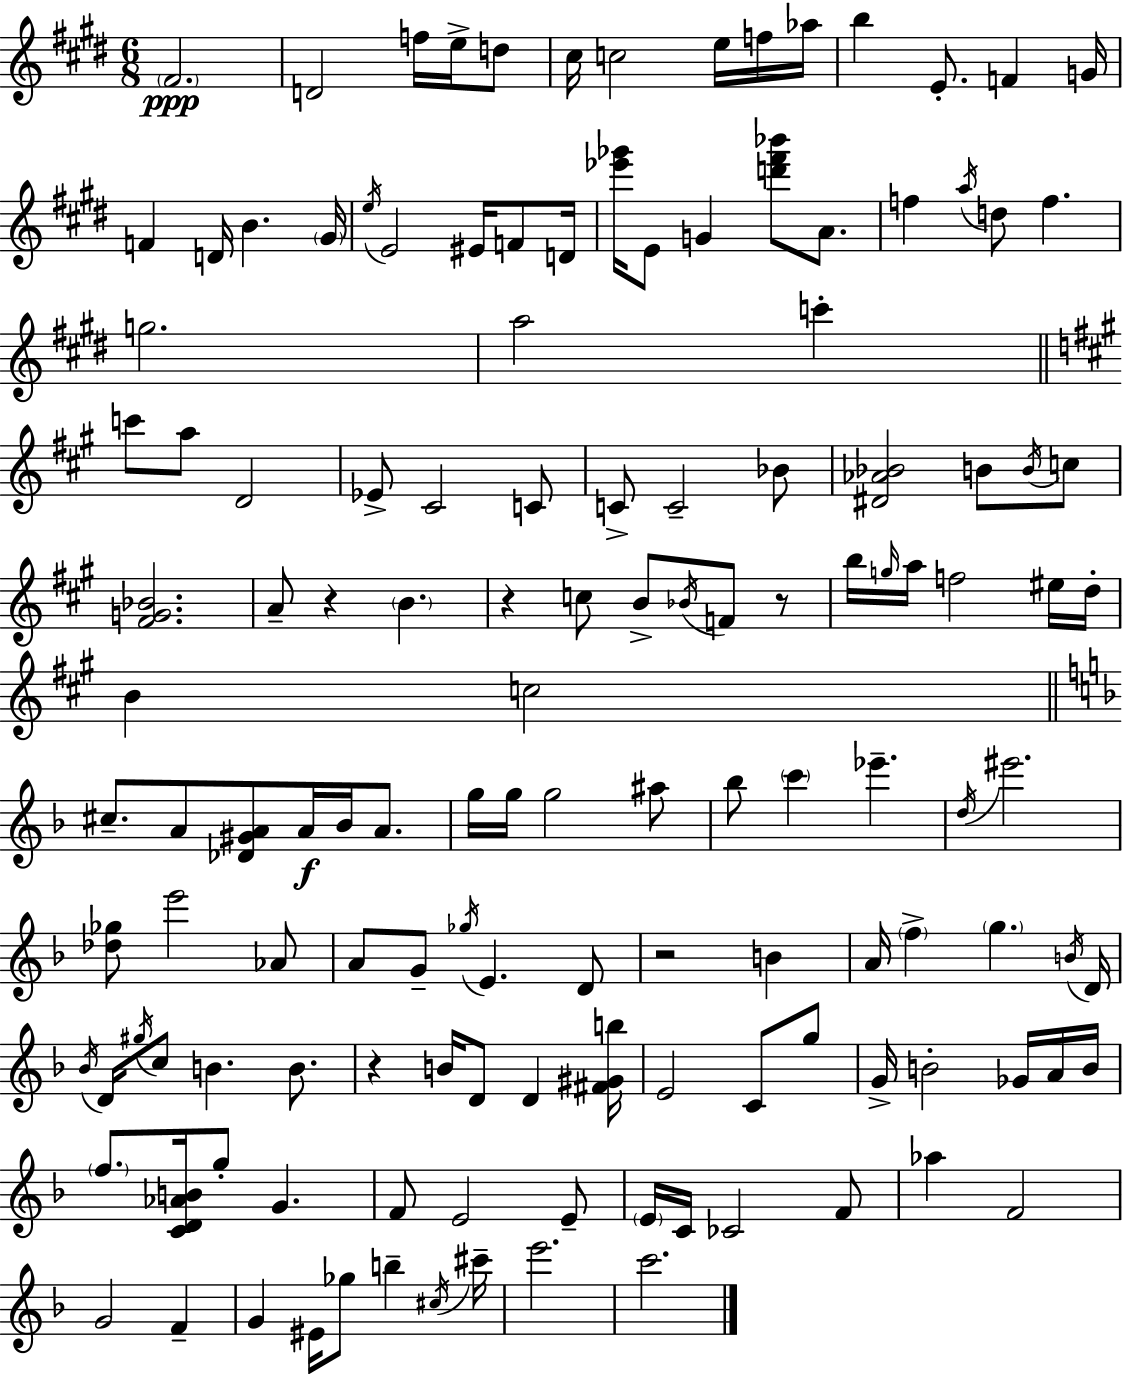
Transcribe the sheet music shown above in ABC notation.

X:1
T:
M:6/8
L:1/8
K:E
!ppp!F6 | =D4 =f/2 !accent!e/2 =d | c/2 =c4 e/2 =f/2 _a/2 | b2 .E3/2 =F2 =G/2 |
=F2 =D/2 B3 G/2 | {/e/2} E4 ^E/2 =F =D/2 | [_e'_g']/2 =E =G2 [=d'f'_b'] A3/2 | =f2 {/a/2} =d =f3 |
=g6 | a4 .=c'2 ||
K:A
=c' a D4 | !accent!_E C4 =C | !accent!=C !tenuto!=C4 _B | [^D_A_B]4 =B {/=B/2} =c |
[F=G_B]6 | !tenuto!A z2 B3 | z2 =c !accent!B {/_B/2} =F z | b/2 {=g/2} a/2 =f4 ^e/2 .d/2 |
B2 =c4 ||
K:F
!tenuto!^c3/2 A [_D^GA] !f!A/2 B/2 A3/2 | g/2 g/2 g4 ^a | b c'2 !tenuto!_e'3 | {/d/2} ^e'6 |
[_d_g] e'4 _A | A !tenuto!G {/_g/2} E3 D | z4 =B2 | A/2 !accent!f2 g3 {/=B/2} D/2 |
{/B/2} D/2 {/^g/2} c =B3 =B3/2 | z2 =B/2 D D2 [^F^G=b]/2 | E4 C g | !accent!G/2 .=B4 _G/2 A/2 =B/2 |
f3/2 [CD_A=B]/2 .g G3 | F E4 !tenuto!E | E/2 C/2 _C4 F | _a2 F4 |
G4 !tenuto!F2 | G2 ^E/2 _g !tenuto!=b2 {/^c/2} !tenuto!^c'/2 | e'6 | c'6 |]